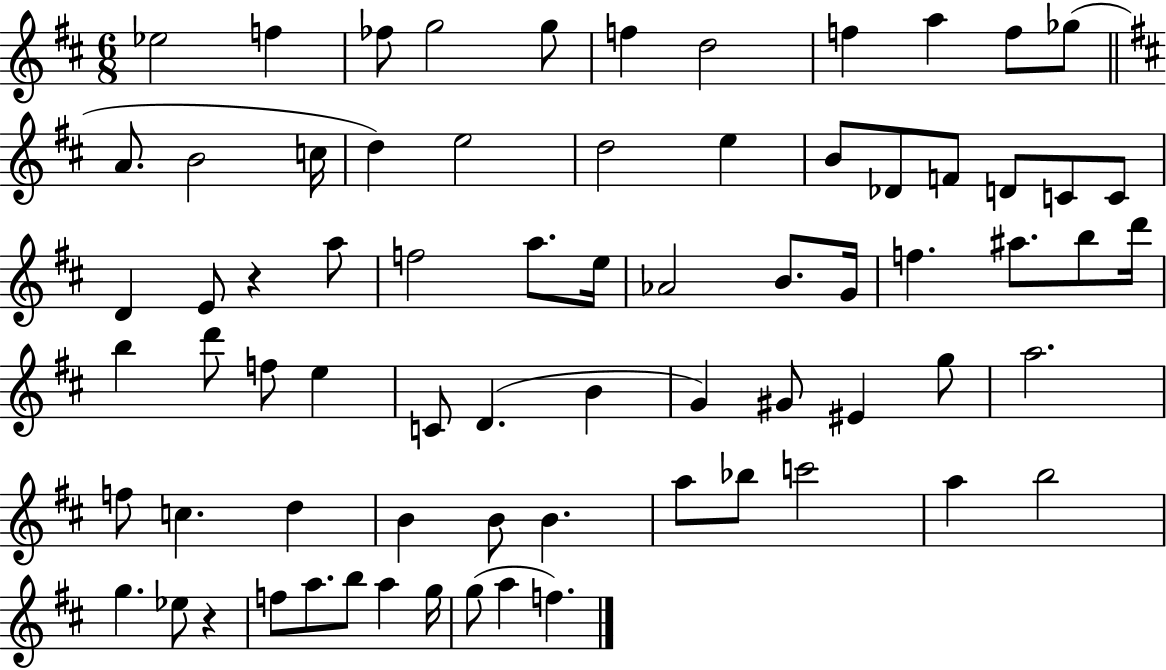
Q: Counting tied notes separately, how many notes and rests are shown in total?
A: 72